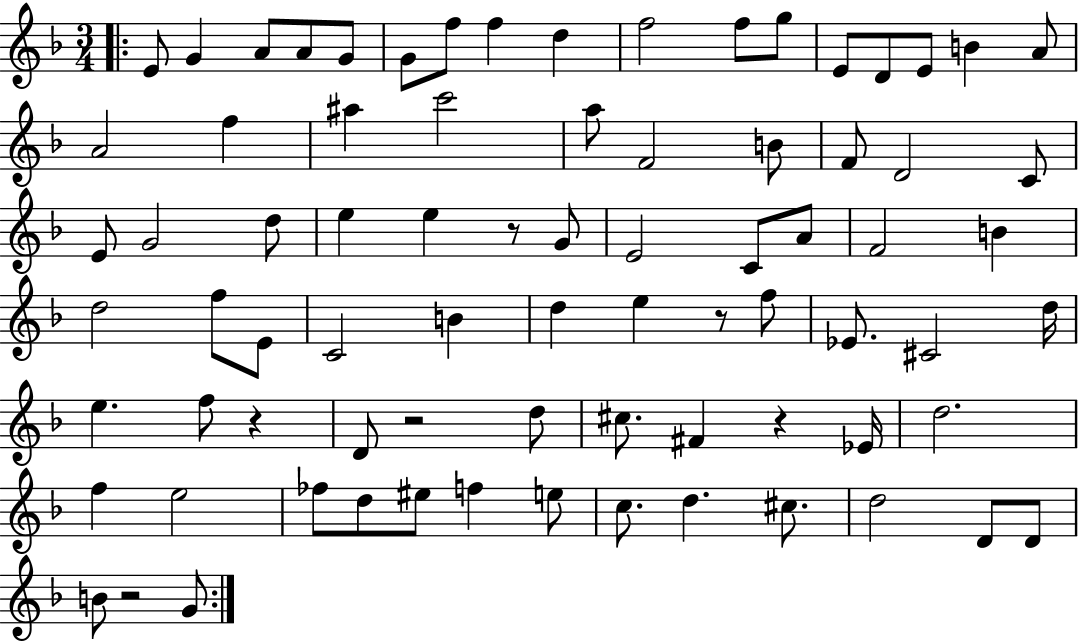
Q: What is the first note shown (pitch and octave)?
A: E4